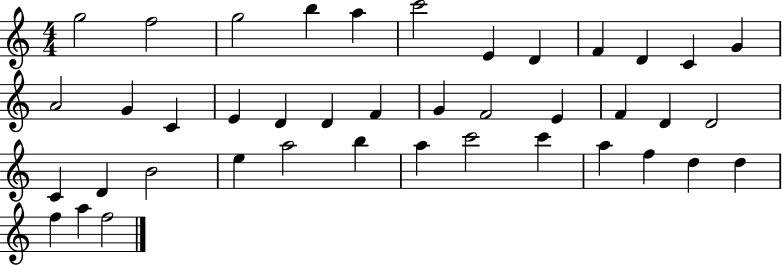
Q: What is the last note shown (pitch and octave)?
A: F5